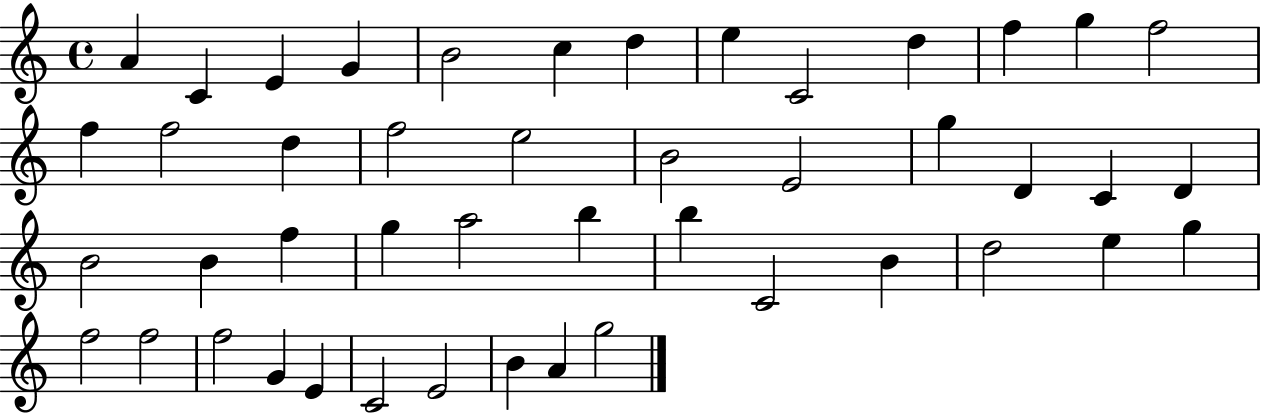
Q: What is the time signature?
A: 4/4